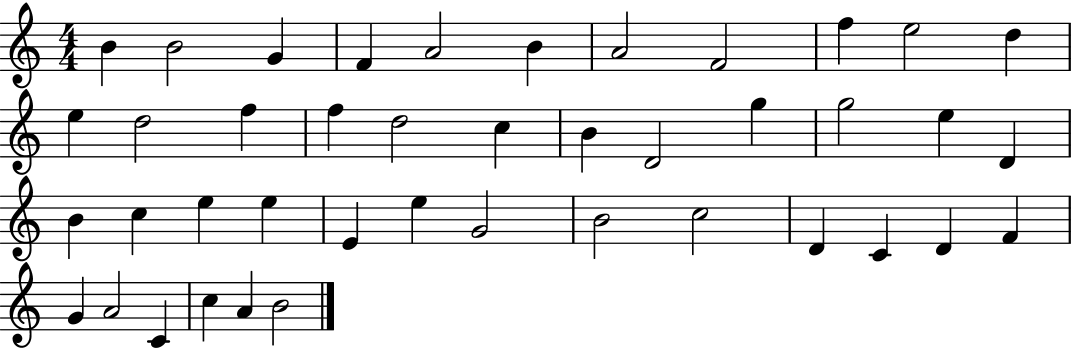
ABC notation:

X:1
T:
M:4/4
L:1/8
K:C
B2 B4 G2 | F2 A4 B2 | A4 F4 | f2 e4 d2 |
e2 d4 f2 | f2 d4 c2 | B2 D4 g2 | g4 e2 D2 |
B2 c2 e2 e2 | E2 e2 G4 | B4 c4 | D2 C2 D2 F2 |
G2 A4 C2 | c2 A2 B4 |]